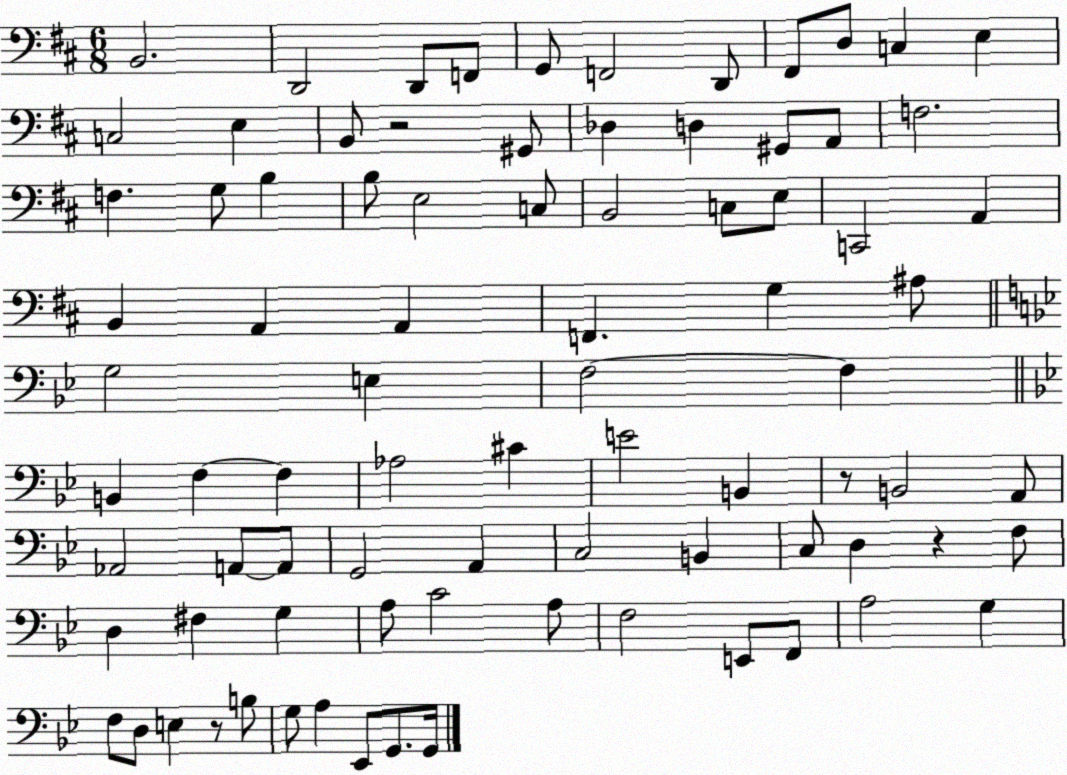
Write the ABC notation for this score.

X:1
T:
M:6/8
L:1/8
K:D clef=bass
B,,6 | D,,4 D,, =F,, | G,, =F,,4 D,, | F,, D, =C,2 E,2 |
=C,4 E,2 | B,, z4 ^G,, | _D,2 =D,2 ^G,, A,, | =F,6 |
=F,3 G, B,2 | B, E,4 =C, | B,,4 =C, E, | =C,,4 A,,2 |
B,,2 A,,2 A,,2 | =F,,3 G,2 ^A, ||
K:Gm clef=bass
G,4 =E,2 | F,4- F,2 ||
K:Gm clef=bass
=B,,2 F,2- F,2 | _A,4 ^C2 | =E4 =B,,2 | z =B,,4 A,, |
_A,,4 =A,,- =A,, | G,,4 A,,2 | C,4 =B,,2 | C, D,2 z2 F, |
D,2 ^F,2 G,2 | A, C4 A, | F,4 =E,, F,, | A,4 G,2 |
F, D, =E,2 z =B, | G, A,2 E,, G,,3/2 G,,/2 |]